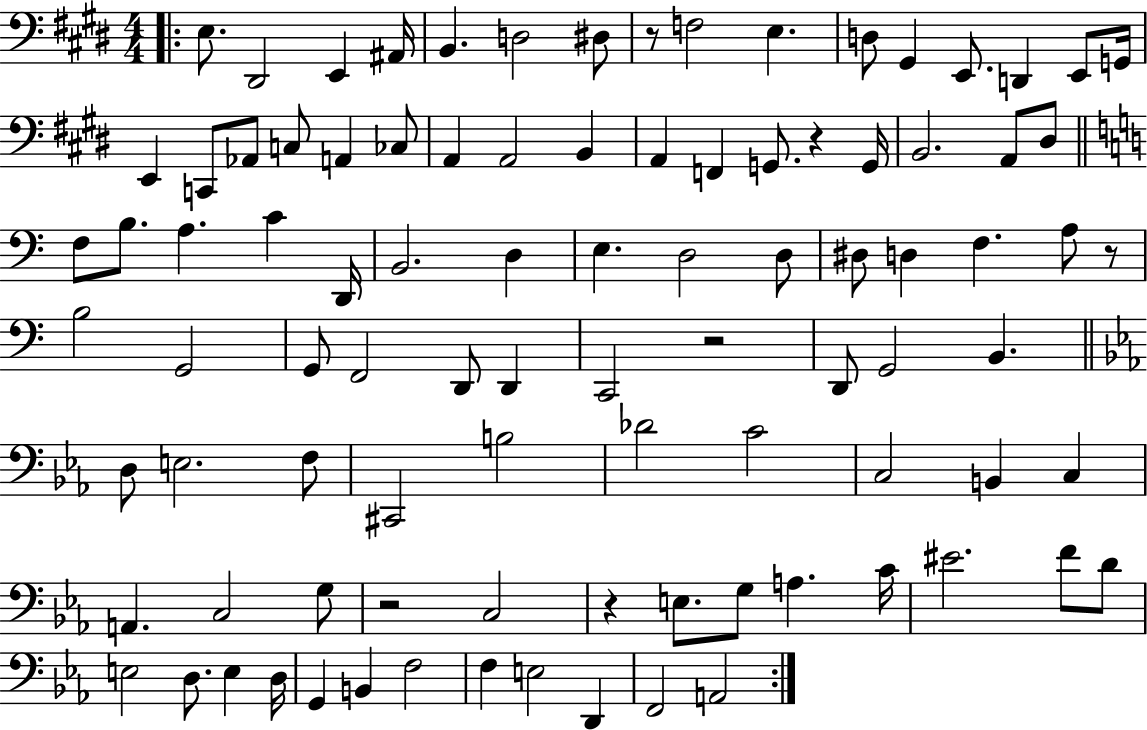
X:1
T:
M:4/4
L:1/8
K:E clef=bass
|: E,3/2 D,,4 E,,2 ^A,,/2 | B,,3 =D,4 ^D, | z =F,4 E,3 | =D, G,,2 E,,3/2 =D,,2 E,, =G,,/2 |
E,,2 =C,, _A,, =C, =A,,2 _C, | A,,2 A,,4 B,,2 | A,,2 =F,,2 =G,,3/2 z2 =G,,/2 | B,,6 A,, D, ||
K:C clef=bass
F, B,3/2 A,3 C2 D,,/2 | B,,6 D,2 | E,3 D,4 D, | ^D, =D,2 F,3 A, z |
B,4 G,,4 | G,, F,,4 D,, D,,2 | C,,4 z4 | D,, G,,4 B,,3 ||
K:Eb clef=bass
D, =E,6 F, | ^C,,4 =B,4 | _D4 C4 | C,4 =B,,2 C,2 |
=A,,3 C,4 G, | z4 C,4 | z2 =E,3/2 G, =A,3 C/2 | ^E6 F D |
=E,4 D,3/2 =E,2 D,/2 | G,,2 =B,,2 F,4 | F,2 =E,4 D,,2 | F,,4 =A,,4 :|